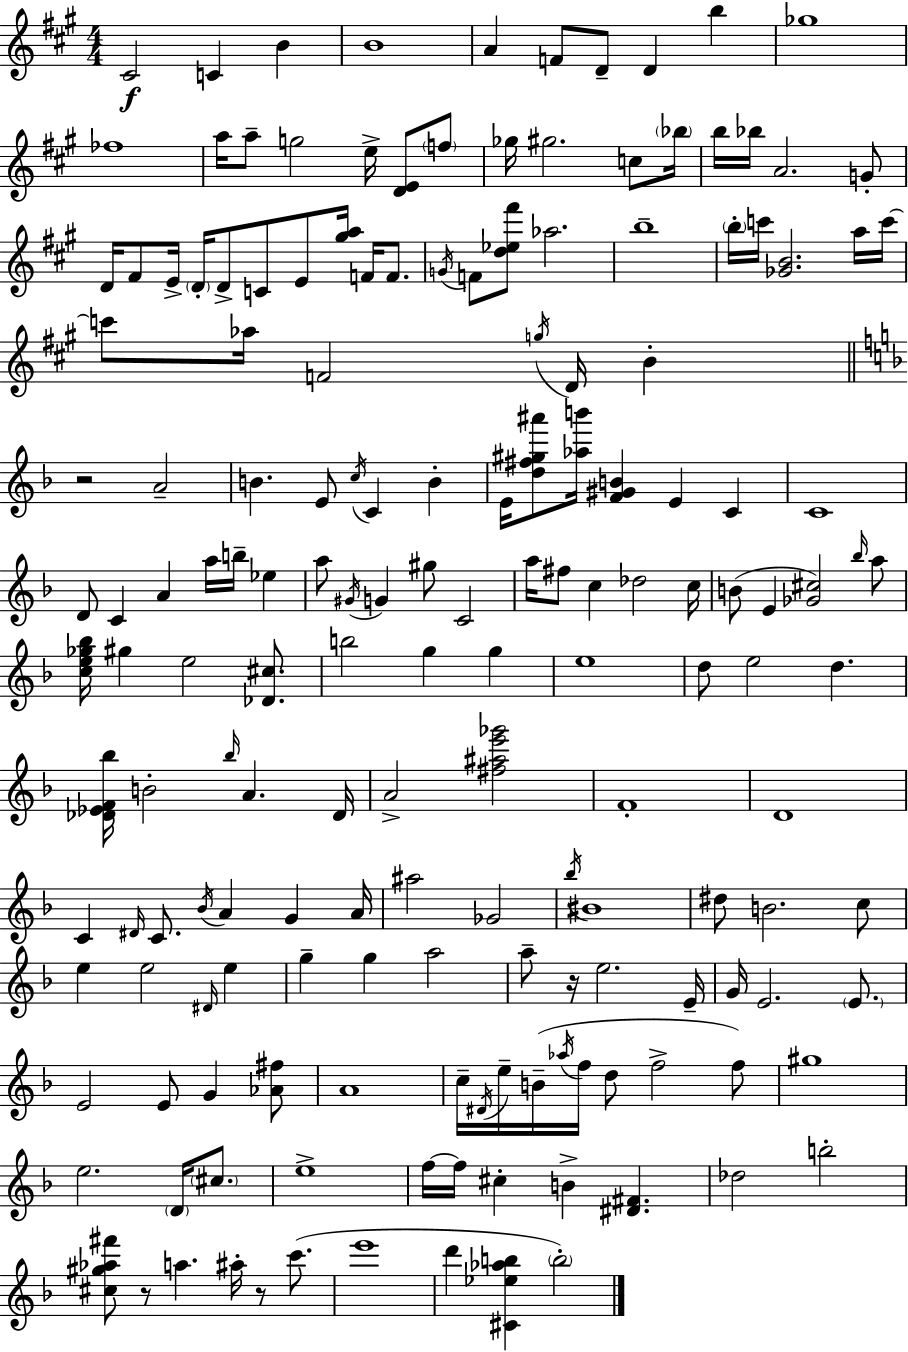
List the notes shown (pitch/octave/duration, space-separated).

C#4/h C4/q B4/q B4/w A4/q F4/e D4/e D4/q B5/q Gb5/w Fb5/w A5/s A5/e G5/h E5/s [D4,E4]/e F5/e Gb5/s G#5/h. C5/e Bb5/s B5/s Bb5/s A4/h. G4/e D4/s F#4/e E4/s D4/s D4/e C4/e E4/e [G#5,A5]/s F4/s F4/e. {G4/s} F4/e [D5,Eb5,F#6]/e Ab5/h. B5/w B5/s C6/s [Gb4,B4]/h. A5/s C6/s C6/e Ab5/s F4/h {G5/s} D4/s B4/q R/h A4/h B4/q. E4/e {C5/s} C4/q B4/q E4/s [D5,F#5,G#5,A#6]/e [Ab5,B6]/s [F4,G#4,B4]/q E4/q C4/q C4/w D4/e C4/q A4/q A5/s B5/s Eb5/q A5/e {G#4/s} G4/q G#5/e C4/h A5/s F#5/e C5/q Db5/h C5/s B4/e E4/q [Gb4,C#5]/h {Bb5/s} A5/e [C5,E5,Gb5,Bb5]/s G#5/q E5/h [Db4,C#5]/e. B5/h G5/q G5/q E5/w D5/e E5/h D5/q. [Db4,Eb4,F4,Bb5]/s B4/h {Bb5/s} A4/q. Db4/s A4/h [F#5,A#5,E6,Gb6]/h F4/w D4/w C4/q {D#4/s} C4/e. {Bb4/s} A4/q G4/q A4/s A#5/h Gb4/h {Bb5/s} B#4/w D#5/e B4/h. C5/e E5/q E5/h {D#4/s} E5/q G5/q G5/q A5/h A5/e R/s E5/h. E4/s G4/s E4/h. E4/e. E4/h E4/e G4/q [Ab4,F#5]/e A4/w C5/s {D#4/s} E5/s B4/s {Ab5/s} F5/s D5/e F5/h F5/e G#5/w E5/h. D4/s C#5/e. E5/w F5/s F5/s C#5/q B4/q [D#4,F#4]/q. Db5/h B5/h [C#5,G#5,Ab5,F#6]/e R/e A5/q. A#5/s R/e C6/e. E6/w D6/q [C#4,Eb5,Ab5,B5]/q B5/h